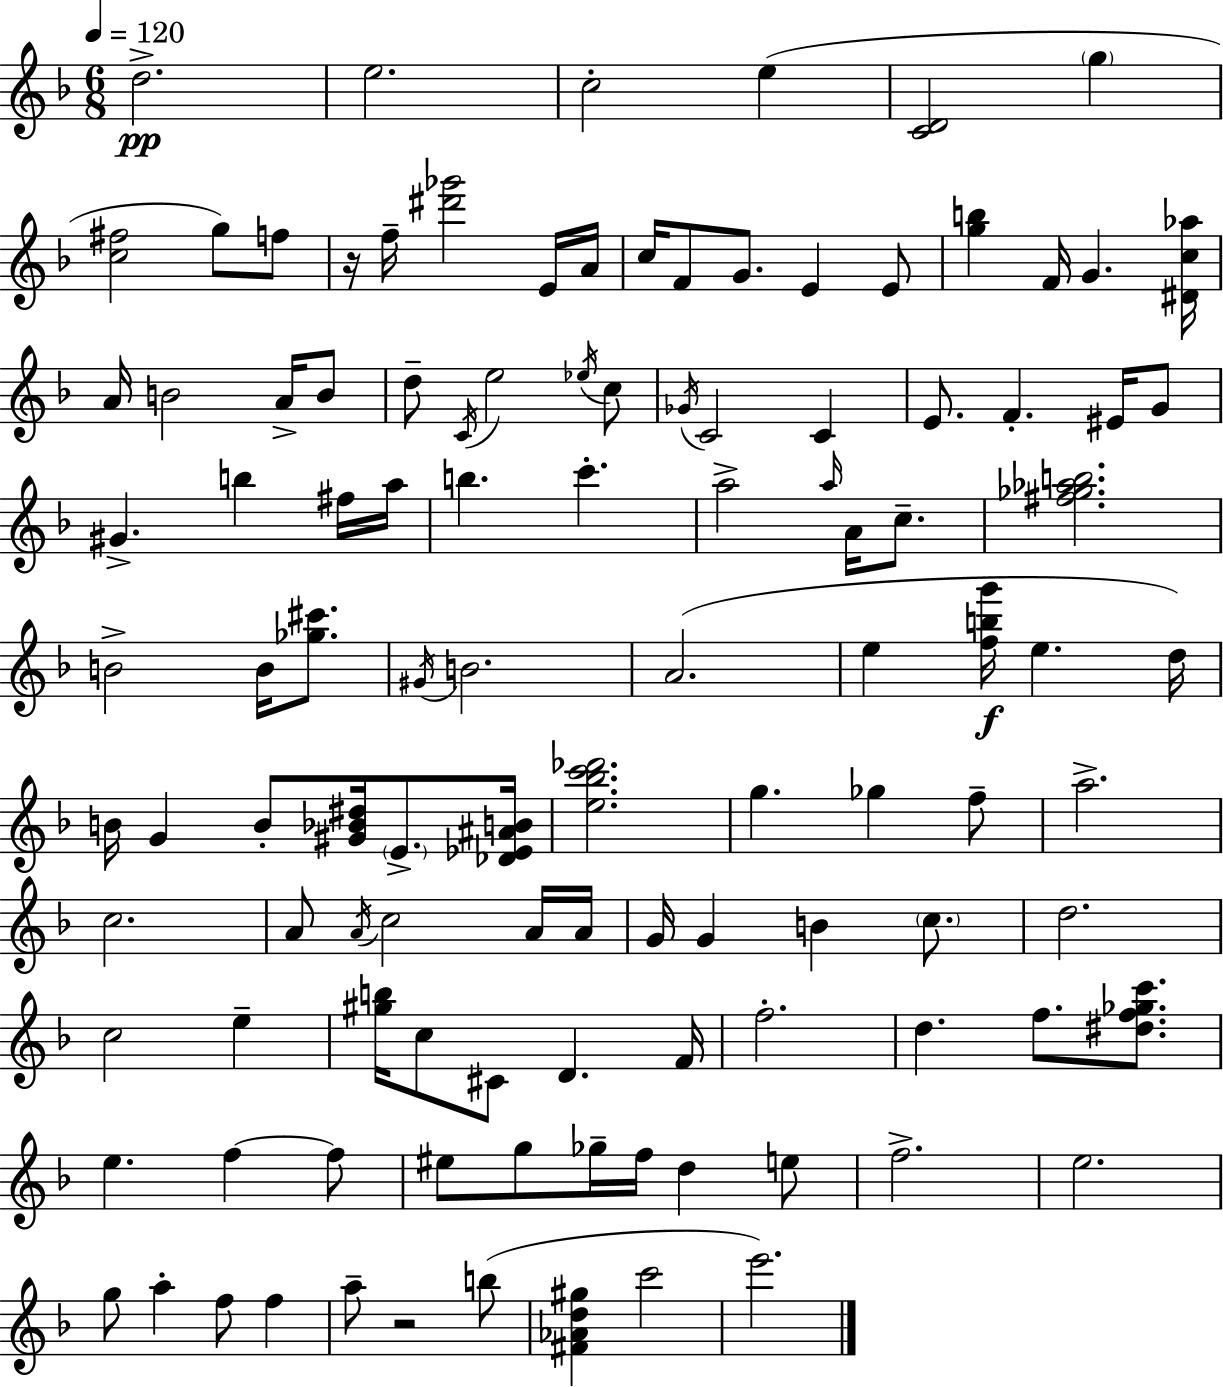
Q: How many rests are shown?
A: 2